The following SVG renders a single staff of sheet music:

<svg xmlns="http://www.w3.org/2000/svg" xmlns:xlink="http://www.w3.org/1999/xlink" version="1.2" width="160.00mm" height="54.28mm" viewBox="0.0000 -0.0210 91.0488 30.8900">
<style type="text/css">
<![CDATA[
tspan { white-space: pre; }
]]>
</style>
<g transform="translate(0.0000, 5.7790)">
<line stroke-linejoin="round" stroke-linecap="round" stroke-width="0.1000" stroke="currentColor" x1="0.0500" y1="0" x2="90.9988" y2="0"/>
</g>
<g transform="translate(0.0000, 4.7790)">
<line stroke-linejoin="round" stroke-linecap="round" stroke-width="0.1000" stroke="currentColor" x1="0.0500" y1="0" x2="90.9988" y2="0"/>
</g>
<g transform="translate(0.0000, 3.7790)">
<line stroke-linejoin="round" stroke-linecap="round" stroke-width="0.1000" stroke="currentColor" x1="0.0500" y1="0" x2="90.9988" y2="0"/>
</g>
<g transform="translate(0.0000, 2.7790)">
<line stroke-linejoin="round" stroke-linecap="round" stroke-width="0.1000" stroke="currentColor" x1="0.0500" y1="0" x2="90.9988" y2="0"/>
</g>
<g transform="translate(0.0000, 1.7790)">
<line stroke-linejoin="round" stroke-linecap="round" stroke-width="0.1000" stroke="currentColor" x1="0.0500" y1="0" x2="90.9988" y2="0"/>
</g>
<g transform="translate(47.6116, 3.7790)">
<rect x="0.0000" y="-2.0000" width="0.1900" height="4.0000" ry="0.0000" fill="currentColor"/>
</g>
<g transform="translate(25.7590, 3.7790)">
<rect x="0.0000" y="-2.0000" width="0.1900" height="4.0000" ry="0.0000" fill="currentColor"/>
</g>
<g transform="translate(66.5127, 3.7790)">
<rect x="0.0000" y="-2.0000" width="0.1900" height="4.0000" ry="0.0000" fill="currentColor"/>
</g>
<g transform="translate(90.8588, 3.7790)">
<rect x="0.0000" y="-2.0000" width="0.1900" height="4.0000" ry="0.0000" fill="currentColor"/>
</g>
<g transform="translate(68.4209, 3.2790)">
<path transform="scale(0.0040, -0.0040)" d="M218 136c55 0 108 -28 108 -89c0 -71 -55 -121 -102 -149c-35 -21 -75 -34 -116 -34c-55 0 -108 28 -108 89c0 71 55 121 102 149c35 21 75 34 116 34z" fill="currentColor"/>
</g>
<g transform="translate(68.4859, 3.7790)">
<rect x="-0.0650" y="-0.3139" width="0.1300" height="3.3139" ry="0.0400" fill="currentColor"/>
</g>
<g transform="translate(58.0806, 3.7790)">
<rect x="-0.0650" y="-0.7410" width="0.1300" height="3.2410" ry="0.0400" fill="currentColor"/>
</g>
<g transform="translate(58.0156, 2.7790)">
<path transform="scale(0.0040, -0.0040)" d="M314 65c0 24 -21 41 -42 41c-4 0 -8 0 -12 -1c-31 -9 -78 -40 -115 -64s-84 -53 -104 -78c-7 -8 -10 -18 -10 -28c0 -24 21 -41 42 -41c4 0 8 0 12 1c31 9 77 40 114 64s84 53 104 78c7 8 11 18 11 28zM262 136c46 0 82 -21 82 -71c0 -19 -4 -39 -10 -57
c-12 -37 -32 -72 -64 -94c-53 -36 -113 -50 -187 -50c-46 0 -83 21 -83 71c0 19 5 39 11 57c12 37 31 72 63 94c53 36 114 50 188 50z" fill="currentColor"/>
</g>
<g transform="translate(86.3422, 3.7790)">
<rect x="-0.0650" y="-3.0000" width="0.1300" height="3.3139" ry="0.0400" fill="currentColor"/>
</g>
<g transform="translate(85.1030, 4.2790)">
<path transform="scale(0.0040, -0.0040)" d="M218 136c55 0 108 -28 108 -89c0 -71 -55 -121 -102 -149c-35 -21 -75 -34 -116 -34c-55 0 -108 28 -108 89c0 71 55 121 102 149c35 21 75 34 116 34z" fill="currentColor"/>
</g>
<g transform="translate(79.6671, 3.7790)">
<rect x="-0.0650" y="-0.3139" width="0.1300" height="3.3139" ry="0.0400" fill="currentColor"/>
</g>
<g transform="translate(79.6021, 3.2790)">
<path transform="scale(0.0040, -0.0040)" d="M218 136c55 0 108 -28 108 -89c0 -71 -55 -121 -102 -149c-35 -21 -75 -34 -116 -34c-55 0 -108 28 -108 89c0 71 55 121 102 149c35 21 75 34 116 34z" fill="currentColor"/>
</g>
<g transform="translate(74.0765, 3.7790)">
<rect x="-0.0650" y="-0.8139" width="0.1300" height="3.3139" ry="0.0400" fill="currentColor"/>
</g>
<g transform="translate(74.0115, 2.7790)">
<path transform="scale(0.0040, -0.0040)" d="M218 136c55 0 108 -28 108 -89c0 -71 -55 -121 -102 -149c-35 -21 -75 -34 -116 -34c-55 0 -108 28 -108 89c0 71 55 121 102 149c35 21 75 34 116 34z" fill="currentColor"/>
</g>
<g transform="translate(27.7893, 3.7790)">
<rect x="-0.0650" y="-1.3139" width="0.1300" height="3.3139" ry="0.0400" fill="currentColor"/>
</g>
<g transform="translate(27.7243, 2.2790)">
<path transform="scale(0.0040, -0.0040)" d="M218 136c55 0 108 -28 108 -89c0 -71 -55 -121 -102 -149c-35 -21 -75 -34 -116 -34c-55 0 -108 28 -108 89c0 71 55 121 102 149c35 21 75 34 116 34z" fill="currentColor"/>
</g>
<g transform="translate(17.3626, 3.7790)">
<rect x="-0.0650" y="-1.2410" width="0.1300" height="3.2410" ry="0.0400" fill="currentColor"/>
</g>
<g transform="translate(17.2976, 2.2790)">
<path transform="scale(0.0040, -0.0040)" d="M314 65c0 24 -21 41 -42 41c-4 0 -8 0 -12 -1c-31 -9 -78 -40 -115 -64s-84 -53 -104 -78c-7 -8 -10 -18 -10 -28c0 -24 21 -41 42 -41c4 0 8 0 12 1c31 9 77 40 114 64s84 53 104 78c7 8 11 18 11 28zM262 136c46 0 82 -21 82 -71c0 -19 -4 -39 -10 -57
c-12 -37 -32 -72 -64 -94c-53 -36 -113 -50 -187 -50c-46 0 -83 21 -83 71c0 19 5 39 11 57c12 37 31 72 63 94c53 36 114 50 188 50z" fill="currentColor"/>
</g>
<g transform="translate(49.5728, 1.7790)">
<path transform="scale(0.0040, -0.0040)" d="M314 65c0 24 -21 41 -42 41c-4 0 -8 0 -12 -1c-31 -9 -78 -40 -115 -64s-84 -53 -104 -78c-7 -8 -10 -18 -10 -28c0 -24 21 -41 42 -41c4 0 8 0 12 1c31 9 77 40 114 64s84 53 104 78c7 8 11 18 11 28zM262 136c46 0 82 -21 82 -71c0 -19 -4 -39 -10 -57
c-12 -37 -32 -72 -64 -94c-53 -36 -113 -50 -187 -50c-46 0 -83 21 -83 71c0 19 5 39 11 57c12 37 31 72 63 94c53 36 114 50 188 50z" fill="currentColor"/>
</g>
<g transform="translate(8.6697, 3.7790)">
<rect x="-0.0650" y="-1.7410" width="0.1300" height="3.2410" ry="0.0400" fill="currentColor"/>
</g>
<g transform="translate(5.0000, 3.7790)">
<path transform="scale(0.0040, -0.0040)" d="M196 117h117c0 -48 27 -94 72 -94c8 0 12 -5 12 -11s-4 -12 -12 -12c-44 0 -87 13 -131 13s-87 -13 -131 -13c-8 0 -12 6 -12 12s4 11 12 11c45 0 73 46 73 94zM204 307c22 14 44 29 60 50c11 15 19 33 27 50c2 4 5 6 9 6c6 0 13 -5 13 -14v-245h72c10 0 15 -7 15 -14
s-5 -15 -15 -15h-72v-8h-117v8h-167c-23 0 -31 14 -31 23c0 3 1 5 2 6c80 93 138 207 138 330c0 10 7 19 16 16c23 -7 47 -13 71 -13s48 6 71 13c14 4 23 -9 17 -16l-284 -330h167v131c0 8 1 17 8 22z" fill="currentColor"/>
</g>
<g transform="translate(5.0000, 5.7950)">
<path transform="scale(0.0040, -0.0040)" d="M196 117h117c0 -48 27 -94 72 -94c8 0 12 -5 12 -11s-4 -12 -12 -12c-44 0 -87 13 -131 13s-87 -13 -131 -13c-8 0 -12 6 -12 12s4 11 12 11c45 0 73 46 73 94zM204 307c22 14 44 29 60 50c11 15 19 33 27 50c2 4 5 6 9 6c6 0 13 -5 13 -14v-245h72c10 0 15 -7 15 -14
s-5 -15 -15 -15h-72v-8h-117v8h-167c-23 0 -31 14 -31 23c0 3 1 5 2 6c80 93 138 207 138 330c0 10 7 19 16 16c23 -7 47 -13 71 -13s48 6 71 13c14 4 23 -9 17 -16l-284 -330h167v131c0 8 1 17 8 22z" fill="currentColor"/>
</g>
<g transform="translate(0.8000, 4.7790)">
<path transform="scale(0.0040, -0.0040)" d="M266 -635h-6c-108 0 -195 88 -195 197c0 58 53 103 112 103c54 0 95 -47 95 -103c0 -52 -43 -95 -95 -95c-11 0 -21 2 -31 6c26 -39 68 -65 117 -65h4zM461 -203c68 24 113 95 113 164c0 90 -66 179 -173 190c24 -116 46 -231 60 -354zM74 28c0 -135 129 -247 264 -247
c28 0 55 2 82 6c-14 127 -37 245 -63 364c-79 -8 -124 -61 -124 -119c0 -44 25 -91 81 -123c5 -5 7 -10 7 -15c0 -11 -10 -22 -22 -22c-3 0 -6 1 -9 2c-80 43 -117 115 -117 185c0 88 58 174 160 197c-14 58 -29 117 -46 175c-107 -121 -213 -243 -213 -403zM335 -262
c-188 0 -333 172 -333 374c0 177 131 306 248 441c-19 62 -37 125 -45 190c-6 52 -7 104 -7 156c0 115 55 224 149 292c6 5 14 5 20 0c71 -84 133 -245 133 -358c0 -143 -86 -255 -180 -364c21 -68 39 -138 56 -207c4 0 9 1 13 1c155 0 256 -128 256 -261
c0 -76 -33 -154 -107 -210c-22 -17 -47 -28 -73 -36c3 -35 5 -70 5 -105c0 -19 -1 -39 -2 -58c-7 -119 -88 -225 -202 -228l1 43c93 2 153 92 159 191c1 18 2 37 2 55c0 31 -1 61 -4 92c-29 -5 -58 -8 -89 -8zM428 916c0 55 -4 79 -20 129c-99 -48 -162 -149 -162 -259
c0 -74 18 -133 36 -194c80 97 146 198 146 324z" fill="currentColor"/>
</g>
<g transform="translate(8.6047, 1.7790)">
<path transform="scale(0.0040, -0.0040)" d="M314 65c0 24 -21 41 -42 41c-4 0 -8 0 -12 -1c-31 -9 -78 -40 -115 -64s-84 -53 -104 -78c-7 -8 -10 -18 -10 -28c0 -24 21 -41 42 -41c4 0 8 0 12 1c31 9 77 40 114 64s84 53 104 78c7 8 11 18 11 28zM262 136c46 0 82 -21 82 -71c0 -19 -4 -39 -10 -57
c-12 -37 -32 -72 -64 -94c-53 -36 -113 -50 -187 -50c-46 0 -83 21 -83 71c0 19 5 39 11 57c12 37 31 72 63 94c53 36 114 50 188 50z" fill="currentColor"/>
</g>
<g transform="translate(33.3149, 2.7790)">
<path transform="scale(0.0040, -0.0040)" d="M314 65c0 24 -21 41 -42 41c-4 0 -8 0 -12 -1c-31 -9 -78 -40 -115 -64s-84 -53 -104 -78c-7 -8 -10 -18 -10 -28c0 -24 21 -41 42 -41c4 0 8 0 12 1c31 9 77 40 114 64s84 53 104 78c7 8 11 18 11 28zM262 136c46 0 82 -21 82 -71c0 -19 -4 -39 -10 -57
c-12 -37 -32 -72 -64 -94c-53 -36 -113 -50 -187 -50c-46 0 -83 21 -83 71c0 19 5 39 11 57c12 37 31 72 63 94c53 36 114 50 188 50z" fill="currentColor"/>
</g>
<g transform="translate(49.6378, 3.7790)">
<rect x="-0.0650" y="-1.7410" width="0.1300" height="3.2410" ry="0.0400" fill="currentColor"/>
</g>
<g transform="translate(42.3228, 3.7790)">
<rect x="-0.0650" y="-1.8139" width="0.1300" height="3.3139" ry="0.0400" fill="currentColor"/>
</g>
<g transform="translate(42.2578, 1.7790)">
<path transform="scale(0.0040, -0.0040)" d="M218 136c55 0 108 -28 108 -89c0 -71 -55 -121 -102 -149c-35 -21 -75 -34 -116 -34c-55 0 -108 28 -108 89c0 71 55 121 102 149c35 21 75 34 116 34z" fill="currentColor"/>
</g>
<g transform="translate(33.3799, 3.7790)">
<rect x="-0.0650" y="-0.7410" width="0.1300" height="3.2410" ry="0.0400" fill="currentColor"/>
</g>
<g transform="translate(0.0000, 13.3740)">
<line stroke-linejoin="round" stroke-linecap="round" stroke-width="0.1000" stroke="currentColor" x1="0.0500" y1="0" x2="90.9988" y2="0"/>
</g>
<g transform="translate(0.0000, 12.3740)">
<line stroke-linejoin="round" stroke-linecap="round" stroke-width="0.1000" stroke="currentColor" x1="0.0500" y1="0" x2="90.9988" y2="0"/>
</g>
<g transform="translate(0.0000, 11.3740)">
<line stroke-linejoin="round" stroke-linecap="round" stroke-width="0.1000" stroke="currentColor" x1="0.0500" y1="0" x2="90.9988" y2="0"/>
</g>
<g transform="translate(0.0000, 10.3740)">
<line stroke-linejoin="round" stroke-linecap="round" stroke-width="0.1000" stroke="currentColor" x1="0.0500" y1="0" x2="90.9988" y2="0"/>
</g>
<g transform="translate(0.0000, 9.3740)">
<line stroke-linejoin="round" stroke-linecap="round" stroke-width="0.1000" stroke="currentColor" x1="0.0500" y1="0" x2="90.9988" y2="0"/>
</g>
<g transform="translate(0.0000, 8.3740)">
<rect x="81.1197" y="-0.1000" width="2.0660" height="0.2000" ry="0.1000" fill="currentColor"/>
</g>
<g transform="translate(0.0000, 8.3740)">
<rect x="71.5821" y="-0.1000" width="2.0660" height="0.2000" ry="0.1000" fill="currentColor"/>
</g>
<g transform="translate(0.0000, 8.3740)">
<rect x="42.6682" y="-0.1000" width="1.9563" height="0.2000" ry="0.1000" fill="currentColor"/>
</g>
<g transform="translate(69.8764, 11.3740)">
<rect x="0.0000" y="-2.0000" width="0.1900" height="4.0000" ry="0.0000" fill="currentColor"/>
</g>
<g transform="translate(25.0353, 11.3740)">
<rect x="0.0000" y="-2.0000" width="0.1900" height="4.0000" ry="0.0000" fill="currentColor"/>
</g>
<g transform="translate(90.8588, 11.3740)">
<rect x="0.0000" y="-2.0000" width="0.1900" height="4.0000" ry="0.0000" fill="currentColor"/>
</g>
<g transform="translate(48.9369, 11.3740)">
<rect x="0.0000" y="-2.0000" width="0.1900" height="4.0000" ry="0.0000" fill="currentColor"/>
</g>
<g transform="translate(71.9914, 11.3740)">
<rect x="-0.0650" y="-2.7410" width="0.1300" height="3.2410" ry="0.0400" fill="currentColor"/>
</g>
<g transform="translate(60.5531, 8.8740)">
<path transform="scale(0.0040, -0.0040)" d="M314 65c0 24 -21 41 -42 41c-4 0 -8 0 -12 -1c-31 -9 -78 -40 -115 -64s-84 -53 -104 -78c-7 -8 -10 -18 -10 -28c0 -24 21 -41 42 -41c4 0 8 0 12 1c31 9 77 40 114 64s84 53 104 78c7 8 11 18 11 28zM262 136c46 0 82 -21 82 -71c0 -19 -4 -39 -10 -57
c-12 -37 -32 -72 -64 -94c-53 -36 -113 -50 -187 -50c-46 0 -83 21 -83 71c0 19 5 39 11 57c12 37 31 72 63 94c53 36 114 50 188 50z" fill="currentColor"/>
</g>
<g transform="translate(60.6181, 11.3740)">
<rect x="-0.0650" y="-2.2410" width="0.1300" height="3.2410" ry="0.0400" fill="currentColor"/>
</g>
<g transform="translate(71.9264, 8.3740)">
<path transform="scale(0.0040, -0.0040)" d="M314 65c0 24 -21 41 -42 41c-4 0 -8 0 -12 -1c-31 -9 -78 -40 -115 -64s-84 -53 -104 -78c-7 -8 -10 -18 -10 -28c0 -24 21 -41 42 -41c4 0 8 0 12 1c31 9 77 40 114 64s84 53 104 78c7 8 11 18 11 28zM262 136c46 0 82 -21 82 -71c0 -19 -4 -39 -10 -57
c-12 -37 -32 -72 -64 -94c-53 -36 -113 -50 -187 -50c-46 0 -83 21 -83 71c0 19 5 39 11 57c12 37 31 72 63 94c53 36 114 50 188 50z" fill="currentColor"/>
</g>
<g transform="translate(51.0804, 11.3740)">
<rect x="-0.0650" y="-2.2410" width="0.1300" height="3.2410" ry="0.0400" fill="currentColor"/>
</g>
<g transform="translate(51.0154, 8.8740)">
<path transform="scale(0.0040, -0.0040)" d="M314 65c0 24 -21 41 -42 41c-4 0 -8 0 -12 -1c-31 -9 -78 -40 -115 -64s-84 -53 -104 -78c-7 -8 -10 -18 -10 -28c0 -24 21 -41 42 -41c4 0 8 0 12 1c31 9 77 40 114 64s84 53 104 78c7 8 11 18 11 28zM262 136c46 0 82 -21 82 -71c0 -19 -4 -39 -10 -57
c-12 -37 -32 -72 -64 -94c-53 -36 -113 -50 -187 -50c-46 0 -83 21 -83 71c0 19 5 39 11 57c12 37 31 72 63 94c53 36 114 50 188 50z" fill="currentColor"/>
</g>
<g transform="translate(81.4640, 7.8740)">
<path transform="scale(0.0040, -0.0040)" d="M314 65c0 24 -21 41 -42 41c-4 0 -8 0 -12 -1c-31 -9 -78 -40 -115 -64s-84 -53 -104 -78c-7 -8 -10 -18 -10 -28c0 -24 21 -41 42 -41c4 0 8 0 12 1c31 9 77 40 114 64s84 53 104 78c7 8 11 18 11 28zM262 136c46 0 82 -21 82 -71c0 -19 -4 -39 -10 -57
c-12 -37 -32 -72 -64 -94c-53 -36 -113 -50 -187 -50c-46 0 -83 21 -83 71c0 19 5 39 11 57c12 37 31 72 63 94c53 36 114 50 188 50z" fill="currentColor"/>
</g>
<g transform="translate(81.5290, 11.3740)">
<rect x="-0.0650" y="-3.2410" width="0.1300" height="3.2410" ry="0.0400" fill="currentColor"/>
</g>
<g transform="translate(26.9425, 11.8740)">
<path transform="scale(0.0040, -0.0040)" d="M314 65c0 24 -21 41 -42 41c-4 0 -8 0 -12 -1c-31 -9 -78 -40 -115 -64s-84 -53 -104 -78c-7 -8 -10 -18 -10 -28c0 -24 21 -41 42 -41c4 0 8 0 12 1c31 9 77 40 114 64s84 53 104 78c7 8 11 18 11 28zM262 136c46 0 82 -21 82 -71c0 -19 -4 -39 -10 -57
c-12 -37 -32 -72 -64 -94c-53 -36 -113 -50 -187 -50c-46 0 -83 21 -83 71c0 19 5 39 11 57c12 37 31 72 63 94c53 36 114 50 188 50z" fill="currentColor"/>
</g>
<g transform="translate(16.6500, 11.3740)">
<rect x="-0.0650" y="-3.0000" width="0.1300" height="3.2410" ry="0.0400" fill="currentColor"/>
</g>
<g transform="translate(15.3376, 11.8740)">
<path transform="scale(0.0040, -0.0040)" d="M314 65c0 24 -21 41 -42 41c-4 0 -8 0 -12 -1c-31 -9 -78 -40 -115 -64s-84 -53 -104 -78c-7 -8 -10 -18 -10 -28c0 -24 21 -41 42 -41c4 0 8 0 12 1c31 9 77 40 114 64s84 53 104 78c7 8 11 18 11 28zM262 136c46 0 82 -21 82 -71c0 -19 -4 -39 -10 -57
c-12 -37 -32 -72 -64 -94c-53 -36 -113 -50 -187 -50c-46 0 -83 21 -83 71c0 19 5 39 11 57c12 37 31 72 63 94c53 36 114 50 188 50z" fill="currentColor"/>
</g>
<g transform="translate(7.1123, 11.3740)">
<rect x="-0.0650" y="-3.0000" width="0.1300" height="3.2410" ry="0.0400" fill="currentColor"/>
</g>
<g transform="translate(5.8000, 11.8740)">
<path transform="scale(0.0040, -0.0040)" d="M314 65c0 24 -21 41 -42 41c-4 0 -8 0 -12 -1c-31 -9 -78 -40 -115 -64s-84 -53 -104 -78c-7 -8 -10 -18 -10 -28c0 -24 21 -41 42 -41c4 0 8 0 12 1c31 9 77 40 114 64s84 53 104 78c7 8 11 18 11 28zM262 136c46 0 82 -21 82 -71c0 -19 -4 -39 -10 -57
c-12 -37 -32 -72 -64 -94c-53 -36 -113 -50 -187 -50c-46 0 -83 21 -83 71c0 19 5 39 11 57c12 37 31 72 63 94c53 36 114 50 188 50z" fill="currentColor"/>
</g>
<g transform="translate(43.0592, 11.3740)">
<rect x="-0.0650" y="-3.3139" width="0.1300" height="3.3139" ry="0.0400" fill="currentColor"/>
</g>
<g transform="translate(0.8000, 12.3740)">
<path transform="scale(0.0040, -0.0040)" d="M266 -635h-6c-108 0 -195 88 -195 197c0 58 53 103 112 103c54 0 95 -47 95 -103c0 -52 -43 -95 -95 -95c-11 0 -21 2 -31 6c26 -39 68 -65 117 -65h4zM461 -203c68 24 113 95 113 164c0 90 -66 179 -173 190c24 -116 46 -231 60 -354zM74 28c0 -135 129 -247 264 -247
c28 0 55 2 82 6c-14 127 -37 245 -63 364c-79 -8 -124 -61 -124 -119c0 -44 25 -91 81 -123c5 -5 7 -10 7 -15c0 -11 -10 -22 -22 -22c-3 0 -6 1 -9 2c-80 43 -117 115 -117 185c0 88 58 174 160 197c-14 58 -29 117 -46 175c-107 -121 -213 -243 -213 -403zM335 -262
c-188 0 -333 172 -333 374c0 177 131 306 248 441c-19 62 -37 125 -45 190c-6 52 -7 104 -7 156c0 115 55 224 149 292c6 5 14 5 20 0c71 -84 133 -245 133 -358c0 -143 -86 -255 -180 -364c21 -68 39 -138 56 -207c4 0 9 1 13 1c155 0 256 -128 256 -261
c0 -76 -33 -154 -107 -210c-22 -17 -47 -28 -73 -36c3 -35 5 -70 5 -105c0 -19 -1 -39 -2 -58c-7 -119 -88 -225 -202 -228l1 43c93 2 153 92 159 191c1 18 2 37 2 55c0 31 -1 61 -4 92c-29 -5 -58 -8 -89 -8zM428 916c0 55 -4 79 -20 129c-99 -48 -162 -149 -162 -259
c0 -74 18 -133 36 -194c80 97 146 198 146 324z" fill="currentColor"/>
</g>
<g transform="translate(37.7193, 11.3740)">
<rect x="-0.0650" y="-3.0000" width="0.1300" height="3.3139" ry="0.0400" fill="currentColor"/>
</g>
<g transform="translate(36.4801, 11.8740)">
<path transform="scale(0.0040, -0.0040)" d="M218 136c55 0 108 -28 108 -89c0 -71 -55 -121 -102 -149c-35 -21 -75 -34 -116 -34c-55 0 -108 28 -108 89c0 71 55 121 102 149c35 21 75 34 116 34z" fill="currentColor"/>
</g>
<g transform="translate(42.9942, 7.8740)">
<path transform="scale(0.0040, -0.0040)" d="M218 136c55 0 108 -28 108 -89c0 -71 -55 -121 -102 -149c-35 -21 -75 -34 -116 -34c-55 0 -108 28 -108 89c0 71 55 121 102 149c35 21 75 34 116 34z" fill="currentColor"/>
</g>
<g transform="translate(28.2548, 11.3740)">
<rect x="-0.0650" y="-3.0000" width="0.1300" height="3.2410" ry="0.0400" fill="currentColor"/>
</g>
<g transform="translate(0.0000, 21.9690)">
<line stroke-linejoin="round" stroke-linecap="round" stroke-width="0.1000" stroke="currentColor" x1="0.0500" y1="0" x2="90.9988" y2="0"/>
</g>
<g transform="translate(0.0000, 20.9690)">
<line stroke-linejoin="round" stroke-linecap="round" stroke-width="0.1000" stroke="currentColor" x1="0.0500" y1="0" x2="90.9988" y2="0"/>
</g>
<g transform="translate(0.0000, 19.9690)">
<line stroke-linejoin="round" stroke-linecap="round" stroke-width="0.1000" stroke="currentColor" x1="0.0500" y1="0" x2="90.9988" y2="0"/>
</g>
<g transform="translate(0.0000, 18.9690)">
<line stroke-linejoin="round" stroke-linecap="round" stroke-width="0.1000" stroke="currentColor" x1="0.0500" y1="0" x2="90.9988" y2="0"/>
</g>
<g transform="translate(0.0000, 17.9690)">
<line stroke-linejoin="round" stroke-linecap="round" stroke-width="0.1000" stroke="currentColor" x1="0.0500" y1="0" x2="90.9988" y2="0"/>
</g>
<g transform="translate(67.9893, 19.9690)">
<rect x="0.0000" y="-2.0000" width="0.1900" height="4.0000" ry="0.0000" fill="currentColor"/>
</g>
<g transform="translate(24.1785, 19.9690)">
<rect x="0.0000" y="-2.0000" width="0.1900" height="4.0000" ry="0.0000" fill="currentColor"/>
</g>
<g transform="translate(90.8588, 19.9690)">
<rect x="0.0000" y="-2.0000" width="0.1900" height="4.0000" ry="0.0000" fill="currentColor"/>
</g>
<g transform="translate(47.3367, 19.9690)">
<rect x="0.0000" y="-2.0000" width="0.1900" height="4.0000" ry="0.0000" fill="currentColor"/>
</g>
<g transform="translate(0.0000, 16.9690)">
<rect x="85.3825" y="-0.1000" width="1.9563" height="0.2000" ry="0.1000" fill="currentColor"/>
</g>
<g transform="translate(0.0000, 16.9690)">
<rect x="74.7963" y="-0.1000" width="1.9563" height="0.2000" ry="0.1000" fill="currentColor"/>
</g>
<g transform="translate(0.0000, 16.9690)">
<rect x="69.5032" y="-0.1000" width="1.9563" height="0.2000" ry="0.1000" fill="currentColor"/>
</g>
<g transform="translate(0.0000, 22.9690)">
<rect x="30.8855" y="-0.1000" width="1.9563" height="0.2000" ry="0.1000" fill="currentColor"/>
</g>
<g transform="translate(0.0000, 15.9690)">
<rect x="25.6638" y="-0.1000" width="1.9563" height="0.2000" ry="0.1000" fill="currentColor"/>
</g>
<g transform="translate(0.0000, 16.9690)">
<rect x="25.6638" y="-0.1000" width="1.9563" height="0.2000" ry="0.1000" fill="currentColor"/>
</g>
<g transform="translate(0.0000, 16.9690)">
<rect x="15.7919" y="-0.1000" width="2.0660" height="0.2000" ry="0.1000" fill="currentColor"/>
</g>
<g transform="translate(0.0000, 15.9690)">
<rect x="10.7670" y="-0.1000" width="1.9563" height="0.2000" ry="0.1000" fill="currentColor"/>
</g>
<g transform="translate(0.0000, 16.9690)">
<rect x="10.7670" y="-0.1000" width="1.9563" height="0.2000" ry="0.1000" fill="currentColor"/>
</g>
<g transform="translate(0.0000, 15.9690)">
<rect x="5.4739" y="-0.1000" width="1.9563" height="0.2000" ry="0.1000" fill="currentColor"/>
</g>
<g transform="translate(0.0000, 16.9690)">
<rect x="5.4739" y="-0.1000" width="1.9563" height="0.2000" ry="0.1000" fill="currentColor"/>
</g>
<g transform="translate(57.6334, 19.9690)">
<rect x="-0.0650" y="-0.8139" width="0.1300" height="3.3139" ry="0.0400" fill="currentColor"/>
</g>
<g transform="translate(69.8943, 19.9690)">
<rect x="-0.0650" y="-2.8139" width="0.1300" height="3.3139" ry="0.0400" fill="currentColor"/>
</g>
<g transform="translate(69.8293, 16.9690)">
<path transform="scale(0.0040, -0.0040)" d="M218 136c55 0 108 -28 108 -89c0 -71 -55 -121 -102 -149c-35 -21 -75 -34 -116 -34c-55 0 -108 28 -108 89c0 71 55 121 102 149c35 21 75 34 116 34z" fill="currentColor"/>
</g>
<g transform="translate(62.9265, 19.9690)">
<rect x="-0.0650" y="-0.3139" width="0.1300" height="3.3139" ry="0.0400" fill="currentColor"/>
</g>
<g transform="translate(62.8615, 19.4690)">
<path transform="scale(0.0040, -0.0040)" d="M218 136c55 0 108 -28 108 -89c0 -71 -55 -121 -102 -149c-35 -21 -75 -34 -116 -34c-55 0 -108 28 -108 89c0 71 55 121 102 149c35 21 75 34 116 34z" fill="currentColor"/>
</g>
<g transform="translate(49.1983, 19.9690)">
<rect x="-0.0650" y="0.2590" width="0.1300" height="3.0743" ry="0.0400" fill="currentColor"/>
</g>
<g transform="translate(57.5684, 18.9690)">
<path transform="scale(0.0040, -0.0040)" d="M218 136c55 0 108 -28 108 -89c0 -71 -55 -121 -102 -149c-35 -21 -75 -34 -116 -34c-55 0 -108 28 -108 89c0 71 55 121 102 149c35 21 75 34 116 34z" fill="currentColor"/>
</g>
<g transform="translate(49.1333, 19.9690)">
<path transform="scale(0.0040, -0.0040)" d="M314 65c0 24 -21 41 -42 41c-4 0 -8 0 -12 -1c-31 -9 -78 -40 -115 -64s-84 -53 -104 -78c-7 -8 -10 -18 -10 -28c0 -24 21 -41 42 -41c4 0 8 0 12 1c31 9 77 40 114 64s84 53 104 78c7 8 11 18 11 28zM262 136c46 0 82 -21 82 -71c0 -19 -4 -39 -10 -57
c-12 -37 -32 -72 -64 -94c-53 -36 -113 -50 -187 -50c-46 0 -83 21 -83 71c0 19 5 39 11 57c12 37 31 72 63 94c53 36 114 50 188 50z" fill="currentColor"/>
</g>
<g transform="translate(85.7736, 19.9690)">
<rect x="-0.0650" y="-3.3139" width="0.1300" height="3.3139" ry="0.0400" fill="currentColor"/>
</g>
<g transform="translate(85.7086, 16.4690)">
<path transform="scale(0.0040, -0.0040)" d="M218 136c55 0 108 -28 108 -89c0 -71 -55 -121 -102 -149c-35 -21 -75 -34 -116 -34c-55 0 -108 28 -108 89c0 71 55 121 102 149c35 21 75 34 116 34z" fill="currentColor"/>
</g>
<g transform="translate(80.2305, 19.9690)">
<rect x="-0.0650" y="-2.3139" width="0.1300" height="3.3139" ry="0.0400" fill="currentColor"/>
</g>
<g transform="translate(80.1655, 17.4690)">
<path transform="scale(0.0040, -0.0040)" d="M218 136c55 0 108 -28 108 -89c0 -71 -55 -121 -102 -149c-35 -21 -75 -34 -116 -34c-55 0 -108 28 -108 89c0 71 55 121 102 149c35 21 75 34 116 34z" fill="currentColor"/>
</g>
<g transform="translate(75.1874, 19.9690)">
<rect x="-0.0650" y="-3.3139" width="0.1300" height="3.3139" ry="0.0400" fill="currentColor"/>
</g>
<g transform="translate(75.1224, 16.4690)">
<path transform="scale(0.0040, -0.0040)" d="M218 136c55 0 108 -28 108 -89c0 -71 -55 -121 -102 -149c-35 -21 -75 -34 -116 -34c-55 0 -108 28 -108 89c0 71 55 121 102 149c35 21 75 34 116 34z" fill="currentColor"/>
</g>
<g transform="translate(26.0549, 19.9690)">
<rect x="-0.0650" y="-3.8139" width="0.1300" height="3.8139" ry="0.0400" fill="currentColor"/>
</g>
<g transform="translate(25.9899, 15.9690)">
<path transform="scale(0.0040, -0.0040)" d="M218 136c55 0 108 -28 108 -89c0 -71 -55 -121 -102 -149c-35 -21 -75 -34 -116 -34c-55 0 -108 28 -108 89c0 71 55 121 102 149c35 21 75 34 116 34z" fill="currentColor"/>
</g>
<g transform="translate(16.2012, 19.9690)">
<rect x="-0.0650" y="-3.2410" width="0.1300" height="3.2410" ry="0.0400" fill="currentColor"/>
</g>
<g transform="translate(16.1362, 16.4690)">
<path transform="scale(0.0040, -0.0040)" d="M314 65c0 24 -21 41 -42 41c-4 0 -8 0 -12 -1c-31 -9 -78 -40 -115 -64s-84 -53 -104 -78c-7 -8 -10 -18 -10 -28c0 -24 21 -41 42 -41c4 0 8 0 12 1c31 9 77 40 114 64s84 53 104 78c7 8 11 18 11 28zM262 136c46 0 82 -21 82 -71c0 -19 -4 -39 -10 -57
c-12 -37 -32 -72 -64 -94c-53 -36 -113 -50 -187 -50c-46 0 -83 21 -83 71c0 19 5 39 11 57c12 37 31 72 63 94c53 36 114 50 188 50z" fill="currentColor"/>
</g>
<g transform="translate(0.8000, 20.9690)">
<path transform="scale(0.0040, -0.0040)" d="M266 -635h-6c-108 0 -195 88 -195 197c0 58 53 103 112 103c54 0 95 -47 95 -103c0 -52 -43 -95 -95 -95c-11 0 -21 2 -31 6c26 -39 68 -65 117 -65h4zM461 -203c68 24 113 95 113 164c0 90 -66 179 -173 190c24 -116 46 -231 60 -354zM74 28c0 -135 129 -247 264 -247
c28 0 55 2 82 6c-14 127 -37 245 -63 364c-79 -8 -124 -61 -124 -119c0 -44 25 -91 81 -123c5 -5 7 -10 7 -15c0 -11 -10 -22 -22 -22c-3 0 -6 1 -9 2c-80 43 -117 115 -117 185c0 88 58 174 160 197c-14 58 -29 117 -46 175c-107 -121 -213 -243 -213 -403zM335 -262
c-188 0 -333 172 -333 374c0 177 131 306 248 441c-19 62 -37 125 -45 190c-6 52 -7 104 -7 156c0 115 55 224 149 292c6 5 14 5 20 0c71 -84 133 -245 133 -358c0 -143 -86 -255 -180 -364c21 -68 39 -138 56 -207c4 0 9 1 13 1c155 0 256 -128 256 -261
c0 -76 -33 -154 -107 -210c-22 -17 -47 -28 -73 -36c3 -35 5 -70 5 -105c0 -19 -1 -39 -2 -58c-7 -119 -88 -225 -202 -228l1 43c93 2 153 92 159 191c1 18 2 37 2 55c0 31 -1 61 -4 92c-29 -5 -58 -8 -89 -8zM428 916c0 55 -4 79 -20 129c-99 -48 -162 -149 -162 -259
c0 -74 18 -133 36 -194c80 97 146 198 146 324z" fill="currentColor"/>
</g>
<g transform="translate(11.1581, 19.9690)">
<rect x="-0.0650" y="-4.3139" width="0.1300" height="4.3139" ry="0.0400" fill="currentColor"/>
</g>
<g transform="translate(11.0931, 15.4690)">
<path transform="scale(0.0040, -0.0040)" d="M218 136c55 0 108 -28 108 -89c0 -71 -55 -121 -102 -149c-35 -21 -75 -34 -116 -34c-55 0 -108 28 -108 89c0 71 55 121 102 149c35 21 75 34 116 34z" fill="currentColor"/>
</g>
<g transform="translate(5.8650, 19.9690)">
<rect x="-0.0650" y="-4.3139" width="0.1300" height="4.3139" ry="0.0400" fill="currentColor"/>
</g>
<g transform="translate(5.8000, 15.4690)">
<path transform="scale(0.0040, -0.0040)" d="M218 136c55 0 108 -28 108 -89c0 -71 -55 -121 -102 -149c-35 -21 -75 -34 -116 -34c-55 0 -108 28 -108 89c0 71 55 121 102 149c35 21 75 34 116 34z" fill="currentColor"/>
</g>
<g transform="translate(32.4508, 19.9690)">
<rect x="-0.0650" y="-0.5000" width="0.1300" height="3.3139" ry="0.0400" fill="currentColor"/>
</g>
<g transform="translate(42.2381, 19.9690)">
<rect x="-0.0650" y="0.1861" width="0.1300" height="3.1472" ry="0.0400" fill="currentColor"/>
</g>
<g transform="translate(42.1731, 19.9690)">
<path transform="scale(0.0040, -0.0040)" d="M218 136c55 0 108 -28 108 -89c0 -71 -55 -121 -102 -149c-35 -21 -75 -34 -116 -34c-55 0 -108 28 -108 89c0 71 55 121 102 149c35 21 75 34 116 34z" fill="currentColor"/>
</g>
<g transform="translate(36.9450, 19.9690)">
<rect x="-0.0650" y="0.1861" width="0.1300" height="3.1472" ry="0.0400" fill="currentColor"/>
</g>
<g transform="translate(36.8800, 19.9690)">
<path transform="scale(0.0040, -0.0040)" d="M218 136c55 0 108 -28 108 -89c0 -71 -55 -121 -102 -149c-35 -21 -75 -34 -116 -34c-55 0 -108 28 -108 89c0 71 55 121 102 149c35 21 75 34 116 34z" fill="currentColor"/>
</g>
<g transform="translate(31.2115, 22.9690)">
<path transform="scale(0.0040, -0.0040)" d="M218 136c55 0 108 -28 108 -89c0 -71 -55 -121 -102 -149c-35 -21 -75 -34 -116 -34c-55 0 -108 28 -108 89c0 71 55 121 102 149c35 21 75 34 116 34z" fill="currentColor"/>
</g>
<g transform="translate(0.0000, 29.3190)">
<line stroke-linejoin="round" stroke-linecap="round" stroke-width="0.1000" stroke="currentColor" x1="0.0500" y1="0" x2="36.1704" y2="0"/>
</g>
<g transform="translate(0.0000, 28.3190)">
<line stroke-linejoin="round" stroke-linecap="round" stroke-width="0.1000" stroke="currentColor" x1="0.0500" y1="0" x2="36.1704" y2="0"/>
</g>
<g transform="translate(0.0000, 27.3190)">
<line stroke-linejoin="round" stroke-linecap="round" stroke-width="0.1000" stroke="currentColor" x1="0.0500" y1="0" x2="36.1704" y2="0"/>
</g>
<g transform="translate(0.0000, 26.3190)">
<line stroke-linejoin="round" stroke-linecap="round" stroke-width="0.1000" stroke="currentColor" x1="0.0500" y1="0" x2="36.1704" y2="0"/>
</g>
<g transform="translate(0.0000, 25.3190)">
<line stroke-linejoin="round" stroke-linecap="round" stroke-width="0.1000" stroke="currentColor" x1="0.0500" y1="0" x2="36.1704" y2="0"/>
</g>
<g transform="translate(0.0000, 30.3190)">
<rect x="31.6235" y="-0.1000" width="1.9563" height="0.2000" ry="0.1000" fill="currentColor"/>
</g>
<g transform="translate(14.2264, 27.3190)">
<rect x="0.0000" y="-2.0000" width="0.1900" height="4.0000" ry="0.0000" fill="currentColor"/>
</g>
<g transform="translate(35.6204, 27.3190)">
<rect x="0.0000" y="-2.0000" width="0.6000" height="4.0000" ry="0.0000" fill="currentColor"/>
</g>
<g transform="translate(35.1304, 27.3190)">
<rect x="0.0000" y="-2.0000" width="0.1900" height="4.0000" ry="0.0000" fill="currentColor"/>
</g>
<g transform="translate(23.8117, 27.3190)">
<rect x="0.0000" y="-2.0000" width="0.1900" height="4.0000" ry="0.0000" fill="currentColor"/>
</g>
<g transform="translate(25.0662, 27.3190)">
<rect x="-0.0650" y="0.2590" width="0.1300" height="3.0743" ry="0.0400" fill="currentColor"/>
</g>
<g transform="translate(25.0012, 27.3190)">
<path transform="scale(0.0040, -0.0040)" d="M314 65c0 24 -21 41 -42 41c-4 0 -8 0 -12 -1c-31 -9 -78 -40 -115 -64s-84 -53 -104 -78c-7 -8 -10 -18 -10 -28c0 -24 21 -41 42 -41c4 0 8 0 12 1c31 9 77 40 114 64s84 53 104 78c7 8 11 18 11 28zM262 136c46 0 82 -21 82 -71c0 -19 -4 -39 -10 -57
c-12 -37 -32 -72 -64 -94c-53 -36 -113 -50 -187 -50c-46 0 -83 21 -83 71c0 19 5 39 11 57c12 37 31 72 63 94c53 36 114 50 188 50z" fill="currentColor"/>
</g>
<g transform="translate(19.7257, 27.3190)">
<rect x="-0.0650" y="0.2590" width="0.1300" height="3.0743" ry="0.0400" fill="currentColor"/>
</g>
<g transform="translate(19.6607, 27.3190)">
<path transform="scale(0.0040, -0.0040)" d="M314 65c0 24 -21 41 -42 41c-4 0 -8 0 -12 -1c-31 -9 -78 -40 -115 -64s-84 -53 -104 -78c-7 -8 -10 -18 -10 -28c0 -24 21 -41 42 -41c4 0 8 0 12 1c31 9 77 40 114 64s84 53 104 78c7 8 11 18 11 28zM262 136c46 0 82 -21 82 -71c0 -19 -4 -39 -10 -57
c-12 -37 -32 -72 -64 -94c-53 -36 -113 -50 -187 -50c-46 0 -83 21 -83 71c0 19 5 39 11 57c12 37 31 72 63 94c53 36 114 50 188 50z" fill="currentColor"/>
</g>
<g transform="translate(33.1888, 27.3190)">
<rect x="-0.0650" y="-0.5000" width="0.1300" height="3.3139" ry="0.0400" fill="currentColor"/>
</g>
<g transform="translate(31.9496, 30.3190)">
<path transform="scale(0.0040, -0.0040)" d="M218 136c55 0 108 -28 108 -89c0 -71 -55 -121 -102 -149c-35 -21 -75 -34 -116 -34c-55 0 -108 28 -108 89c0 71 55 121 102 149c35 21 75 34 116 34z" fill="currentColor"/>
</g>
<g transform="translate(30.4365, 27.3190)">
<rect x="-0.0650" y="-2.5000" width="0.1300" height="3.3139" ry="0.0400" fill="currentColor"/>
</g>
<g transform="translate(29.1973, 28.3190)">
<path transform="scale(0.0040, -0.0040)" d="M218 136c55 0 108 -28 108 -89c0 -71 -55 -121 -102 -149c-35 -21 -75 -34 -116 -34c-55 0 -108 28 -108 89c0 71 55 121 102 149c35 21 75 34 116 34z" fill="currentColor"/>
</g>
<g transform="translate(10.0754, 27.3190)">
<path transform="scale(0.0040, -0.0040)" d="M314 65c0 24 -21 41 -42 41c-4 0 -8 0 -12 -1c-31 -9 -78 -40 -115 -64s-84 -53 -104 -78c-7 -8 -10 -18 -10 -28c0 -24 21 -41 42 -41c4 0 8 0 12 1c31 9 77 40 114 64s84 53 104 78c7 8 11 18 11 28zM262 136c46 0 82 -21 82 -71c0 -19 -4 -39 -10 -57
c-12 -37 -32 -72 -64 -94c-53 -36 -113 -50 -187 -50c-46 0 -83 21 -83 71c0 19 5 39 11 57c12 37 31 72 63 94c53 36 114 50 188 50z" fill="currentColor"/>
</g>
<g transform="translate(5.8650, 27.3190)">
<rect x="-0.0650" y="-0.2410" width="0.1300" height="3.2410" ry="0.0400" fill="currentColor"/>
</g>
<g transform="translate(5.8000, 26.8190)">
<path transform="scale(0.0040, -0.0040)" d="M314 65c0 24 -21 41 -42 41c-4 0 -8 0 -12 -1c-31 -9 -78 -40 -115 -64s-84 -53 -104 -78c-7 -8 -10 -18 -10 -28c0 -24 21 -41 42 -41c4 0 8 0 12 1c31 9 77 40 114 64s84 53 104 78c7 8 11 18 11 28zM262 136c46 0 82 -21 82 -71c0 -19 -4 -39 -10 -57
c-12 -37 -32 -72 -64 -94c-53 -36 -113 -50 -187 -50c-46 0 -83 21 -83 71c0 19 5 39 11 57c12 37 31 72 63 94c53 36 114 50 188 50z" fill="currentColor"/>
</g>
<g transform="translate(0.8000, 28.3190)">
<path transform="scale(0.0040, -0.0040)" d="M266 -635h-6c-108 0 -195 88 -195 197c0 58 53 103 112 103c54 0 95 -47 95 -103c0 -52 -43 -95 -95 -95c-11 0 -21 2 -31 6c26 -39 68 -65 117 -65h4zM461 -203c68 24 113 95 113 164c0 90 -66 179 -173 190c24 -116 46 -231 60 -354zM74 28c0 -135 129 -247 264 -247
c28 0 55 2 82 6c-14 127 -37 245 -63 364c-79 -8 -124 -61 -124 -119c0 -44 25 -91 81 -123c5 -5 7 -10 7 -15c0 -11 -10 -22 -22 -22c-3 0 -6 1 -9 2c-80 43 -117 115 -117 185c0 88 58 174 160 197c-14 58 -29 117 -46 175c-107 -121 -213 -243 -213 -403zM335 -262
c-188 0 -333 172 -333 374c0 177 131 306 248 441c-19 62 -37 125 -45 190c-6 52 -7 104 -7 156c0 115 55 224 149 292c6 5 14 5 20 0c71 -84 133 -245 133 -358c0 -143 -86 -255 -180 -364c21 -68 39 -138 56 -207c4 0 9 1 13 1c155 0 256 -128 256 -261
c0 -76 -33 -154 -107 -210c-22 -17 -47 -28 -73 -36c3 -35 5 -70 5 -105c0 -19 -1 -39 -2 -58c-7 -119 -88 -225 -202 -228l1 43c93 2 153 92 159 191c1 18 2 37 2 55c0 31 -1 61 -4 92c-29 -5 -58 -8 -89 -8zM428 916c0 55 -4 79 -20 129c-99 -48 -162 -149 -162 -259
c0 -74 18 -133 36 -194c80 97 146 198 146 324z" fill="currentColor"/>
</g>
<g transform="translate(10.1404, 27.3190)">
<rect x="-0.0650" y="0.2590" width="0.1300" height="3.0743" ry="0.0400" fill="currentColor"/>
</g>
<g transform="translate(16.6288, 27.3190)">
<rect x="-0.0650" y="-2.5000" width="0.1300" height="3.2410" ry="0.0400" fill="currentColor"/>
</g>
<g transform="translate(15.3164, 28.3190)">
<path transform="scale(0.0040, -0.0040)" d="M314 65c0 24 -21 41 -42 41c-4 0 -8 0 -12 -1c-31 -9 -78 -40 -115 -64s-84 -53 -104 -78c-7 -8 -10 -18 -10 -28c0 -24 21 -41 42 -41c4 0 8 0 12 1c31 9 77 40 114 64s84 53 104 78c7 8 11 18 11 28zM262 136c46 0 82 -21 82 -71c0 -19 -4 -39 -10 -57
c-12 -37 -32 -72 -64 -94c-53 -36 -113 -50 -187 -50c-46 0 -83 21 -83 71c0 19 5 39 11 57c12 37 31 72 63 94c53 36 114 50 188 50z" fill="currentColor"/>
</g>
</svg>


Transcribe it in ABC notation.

X:1
T:
M:4/4
L:1/8
K:C
f4 e4 | e2 d4 f2 | f4 d4 | c2 d2 c2 A2 |
A4 A4 | A4 A2 b2 | g4 g4 | a4 b4 |
d'2 d'2 b4 | c'2 C2 B2 B2 | B4 d2 c2 | a2 b2 g2 b2 |
c4 B4 | G4 B4 | B4 G2 C2 |]